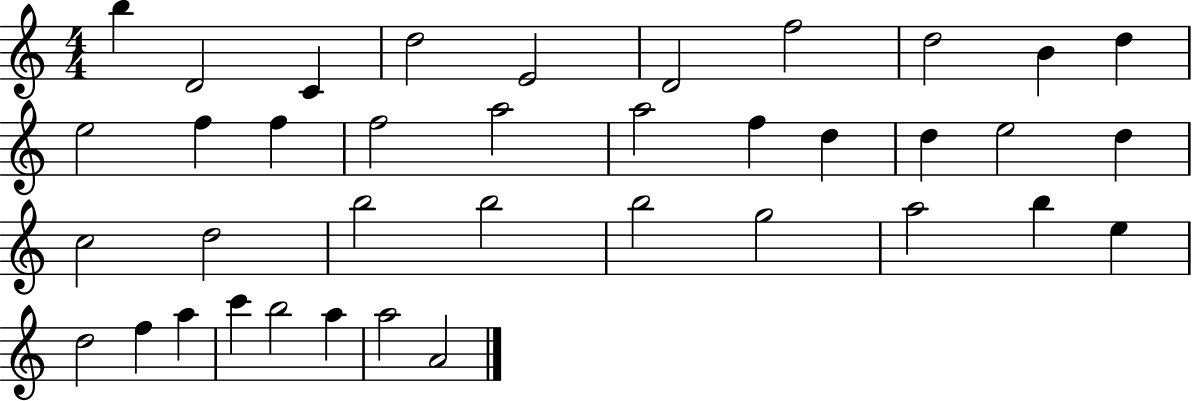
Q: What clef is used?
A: treble